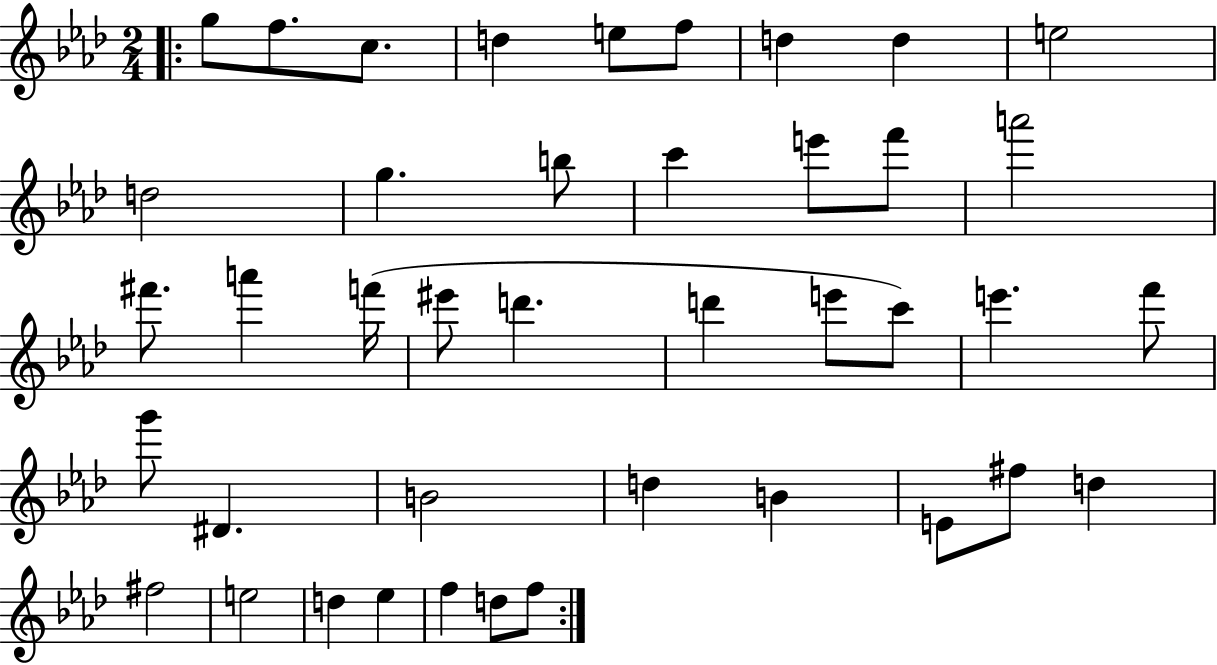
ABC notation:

X:1
T:
M:2/4
L:1/8
K:Ab
|: g f3/2 c3/2 | =d2 =e f | =d2 =d2 | =e4 |
=d4 | g3 =b | c'2 =e' f' | =a'4 |
^f'3/2 =a'2 (=f'/2 | ^e' =d'3 | =d'2 =e' c') | =e'3 f' |
g' ^D3 | =B4 | =d2 =B2 | =E ^f =d2 |
^f4 | =e4 | =d2 e2 | f2 =d f :|